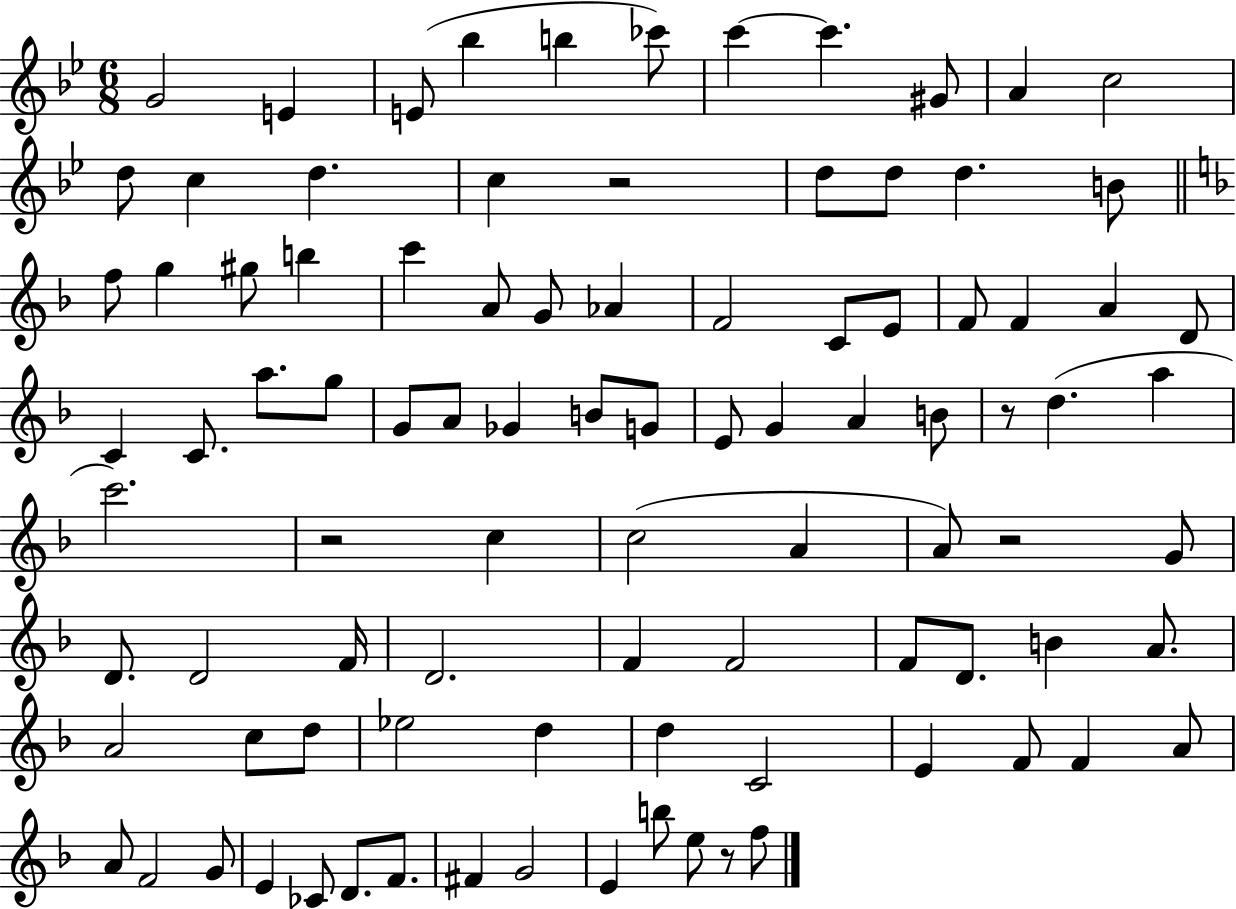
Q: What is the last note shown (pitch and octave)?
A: F5